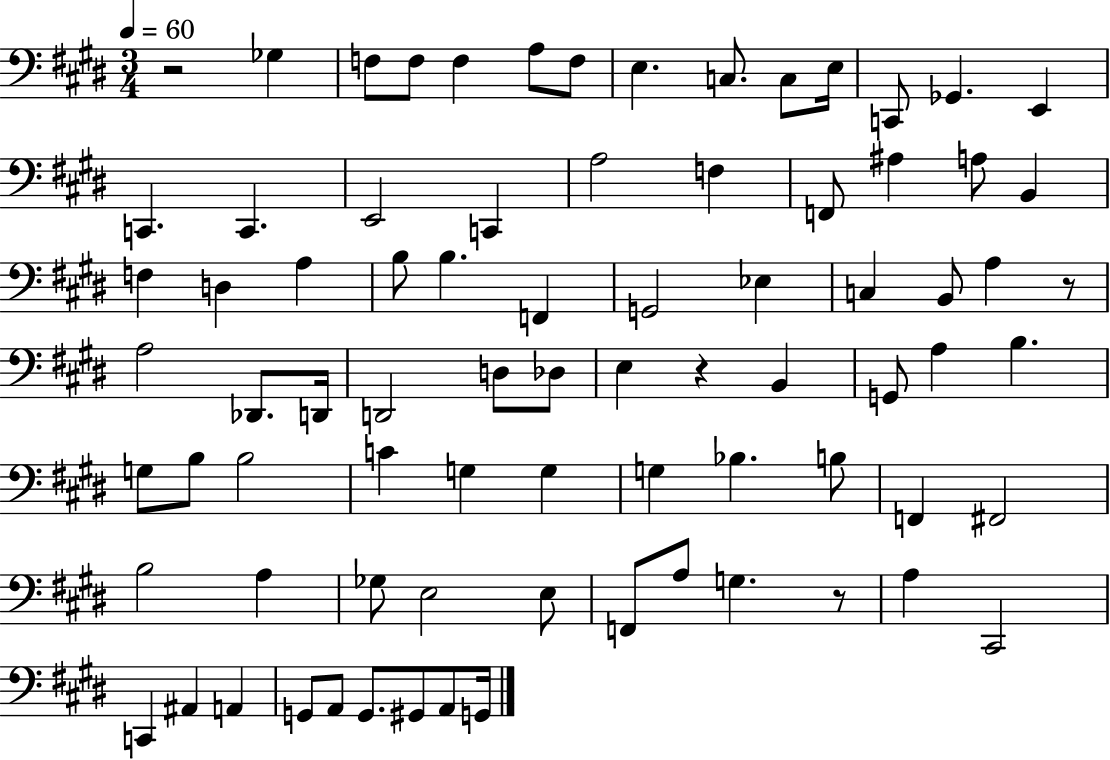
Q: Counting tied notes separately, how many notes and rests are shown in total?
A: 79